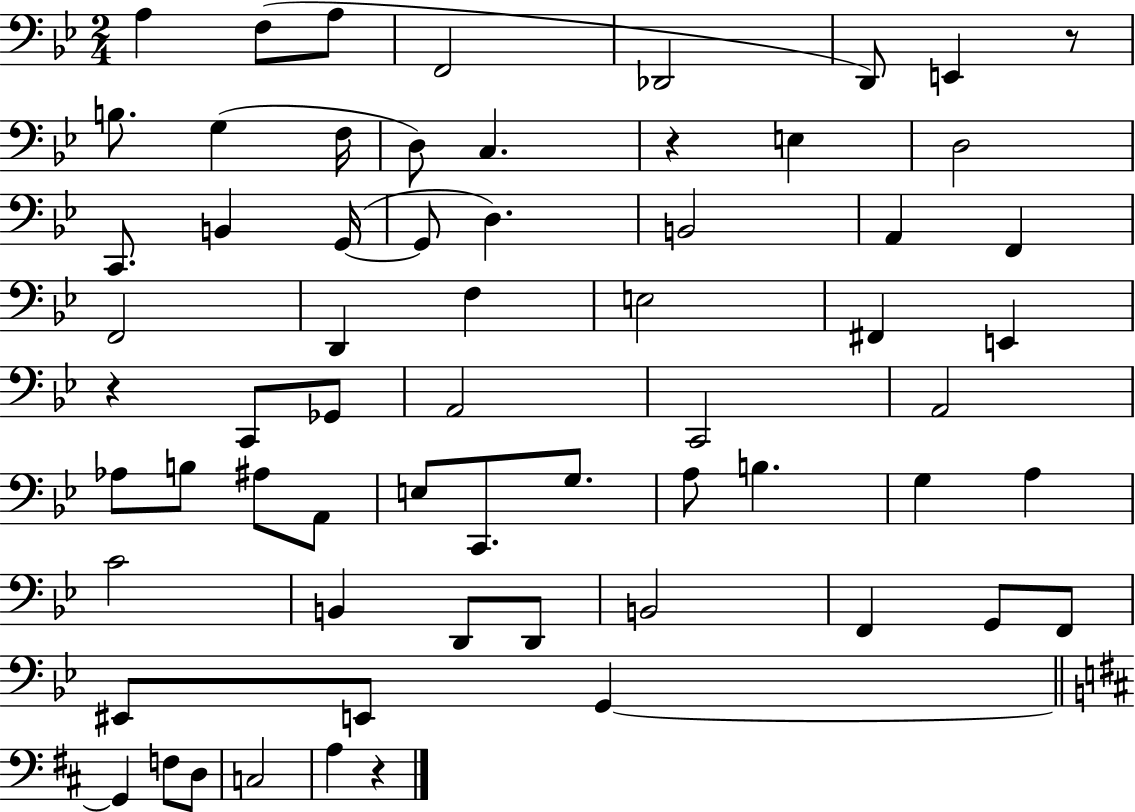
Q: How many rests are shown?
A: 4